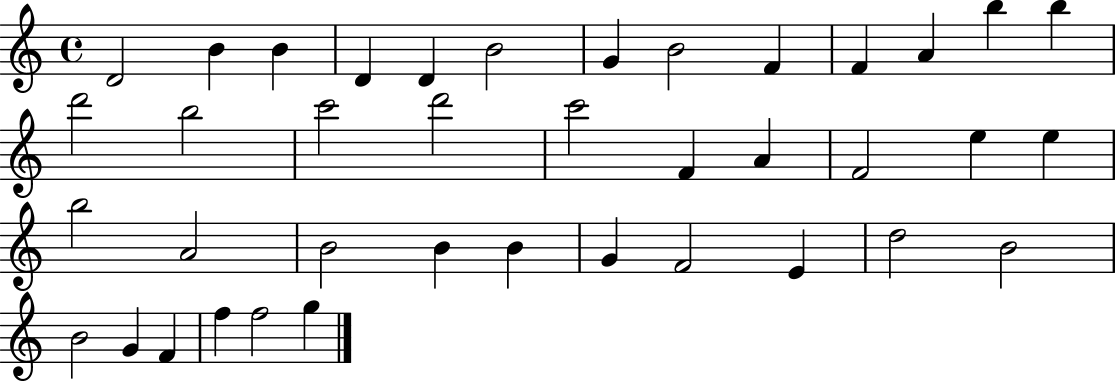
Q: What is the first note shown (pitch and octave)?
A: D4